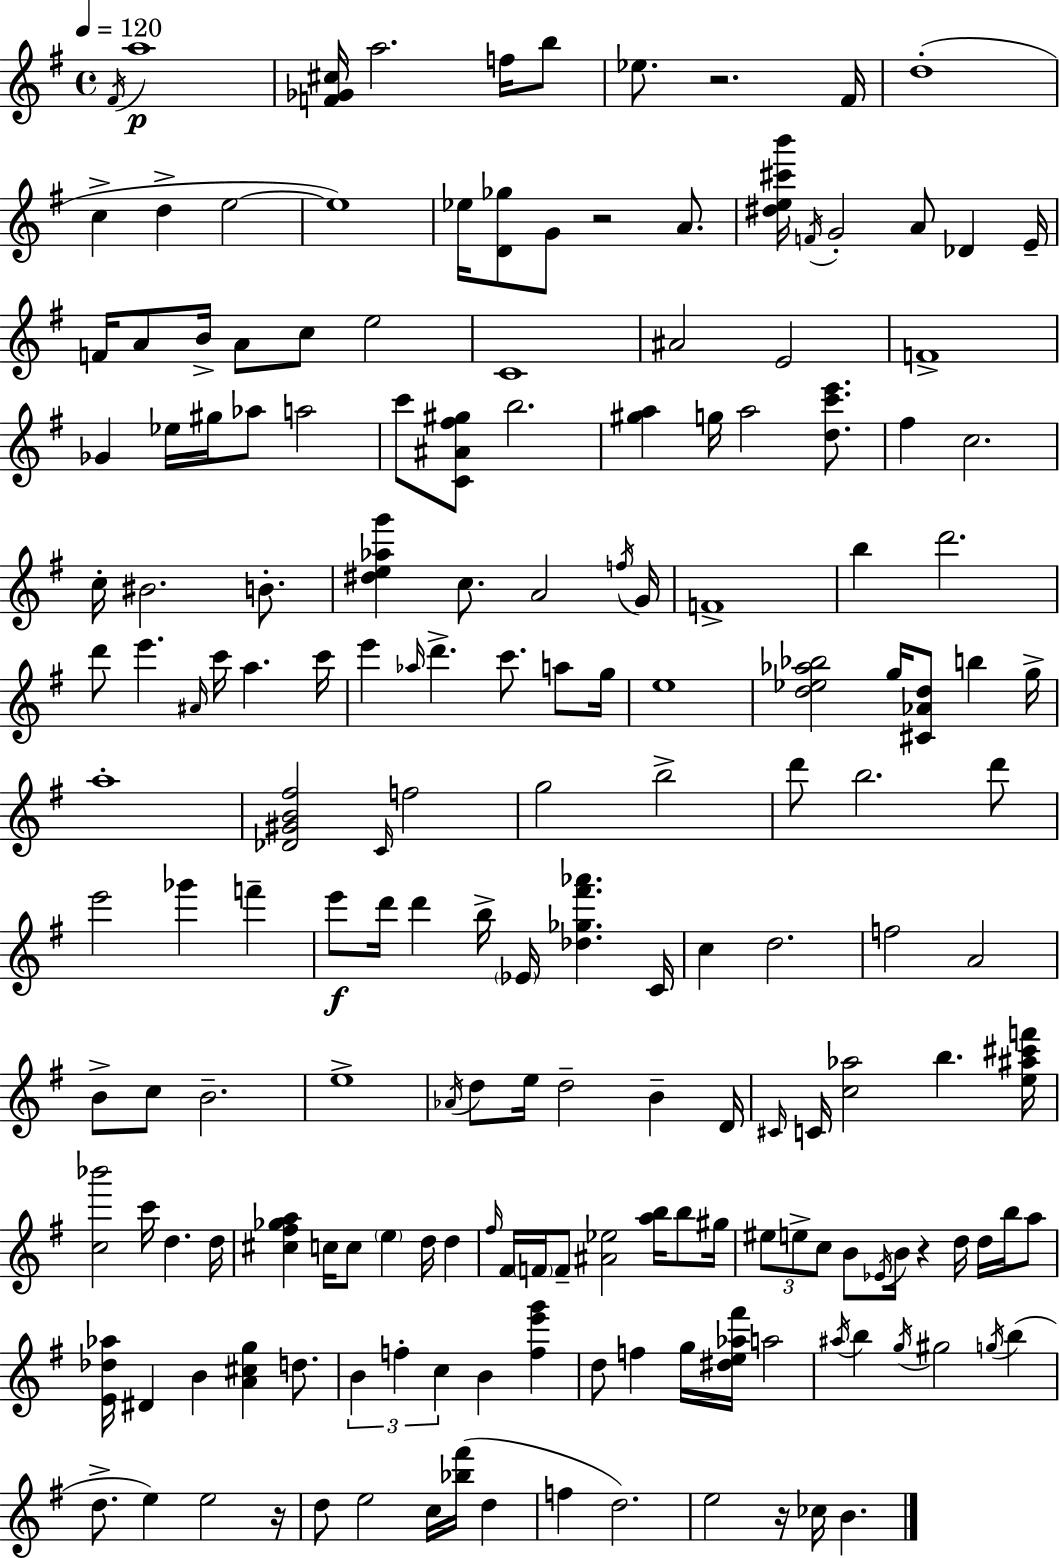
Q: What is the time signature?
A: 4/4